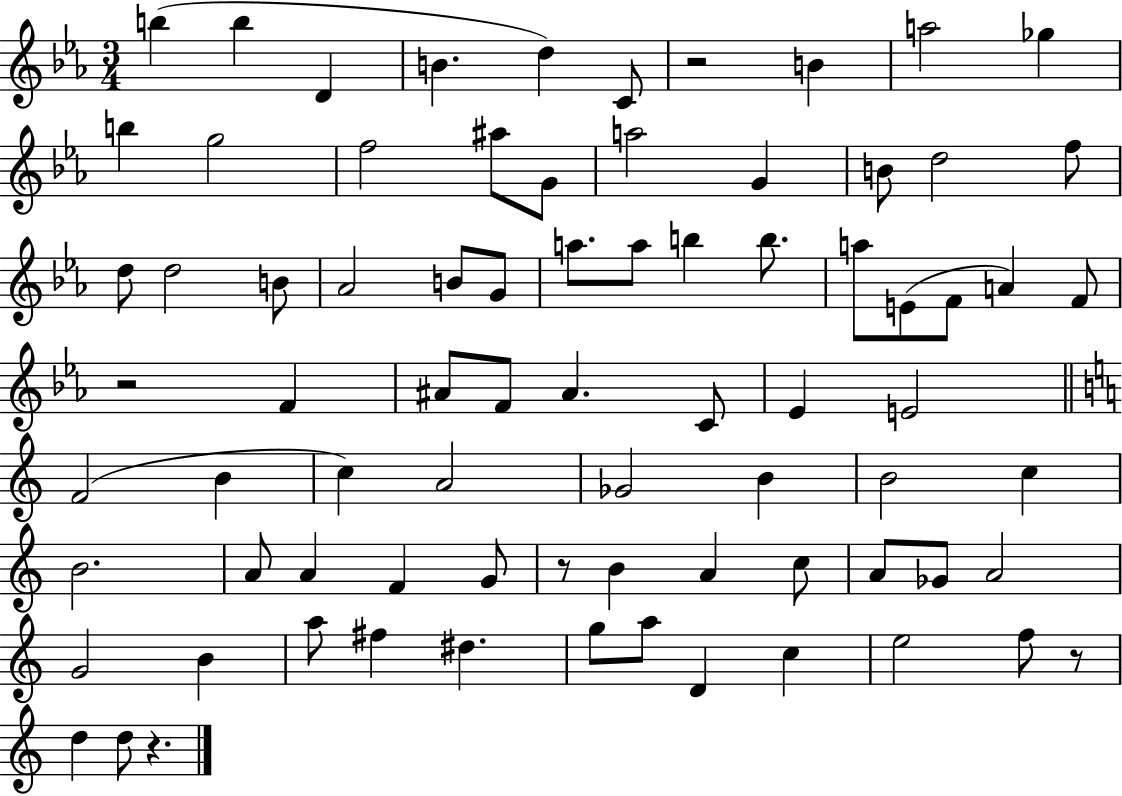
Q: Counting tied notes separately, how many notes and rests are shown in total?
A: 78